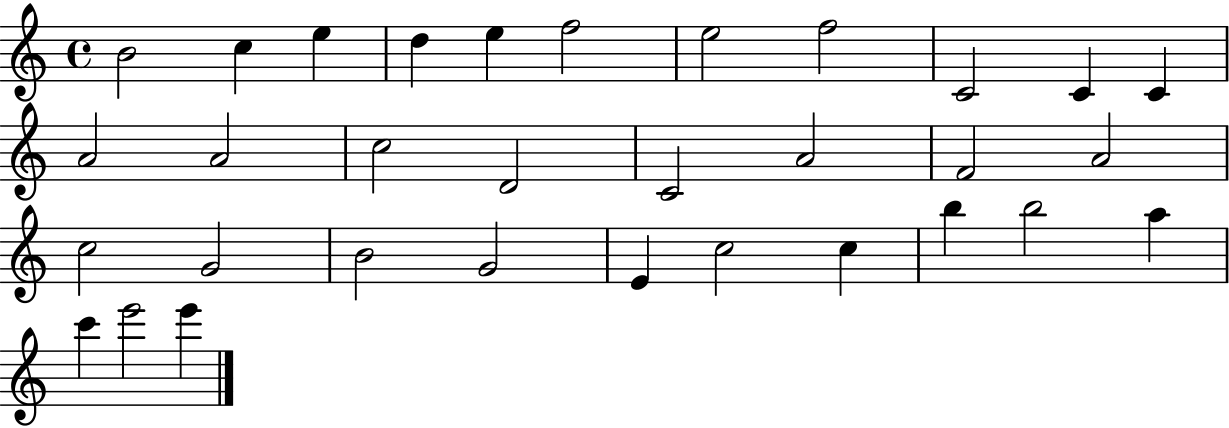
B4/h C5/q E5/q D5/q E5/q F5/h E5/h F5/h C4/h C4/q C4/q A4/h A4/h C5/h D4/h C4/h A4/h F4/h A4/h C5/h G4/h B4/h G4/h E4/q C5/h C5/q B5/q B5/h A5/q C6/q E6/h E6/q